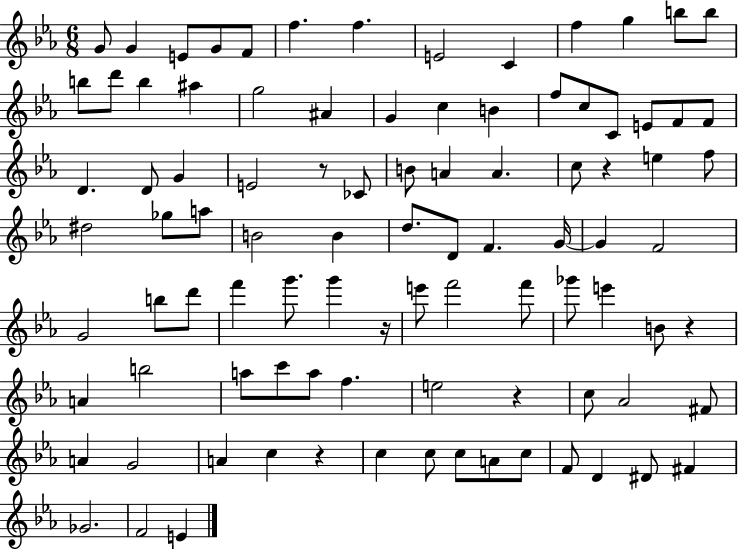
{
  \clef treble
  \numericTimeSignature
  \time 6/8
  \key ees \major
  g'8 g'4 e'8 g'8 f'8 | f''4. f''4. | e'2 c'4 | f''4 g''4 b''8 b''8 | \break b''8 d'''8 b''4 ais''4 | g''2 ais'4 | g'4 c''4 b'4 | f''8 c''8 c'8 e'8 f'8 f'8 | \break d'4. d'8 g'4 | e'2 r8 ces'8 | b'8 a'4 a'4. | c''8 r4 e''4 f''8 | \break dis''2 ges''8 a''8 | b'2 b'4 | d''8. d'8 f'4. g'16~ | g'4 f'2 | \break g'2 b''8 d'''8 | f'''4 g'''8. g'''4 r16 | e'''8 f'''2 f'''8 | ges'''8 e'''4 b'8 r4 | \break a'4 b''2 | a''8 c'''8 a''8 f''4. | e''2 r4 | c''8 aes'2 fis'8 | \break a'4 g'2 | a'4 c''4 r4 | c''4 c''8 c''8 a'8 c''8 | f'8 d'4 dis'8 fis'4 | \break ges'2. | f'2 e'4 | \bar "|."
}